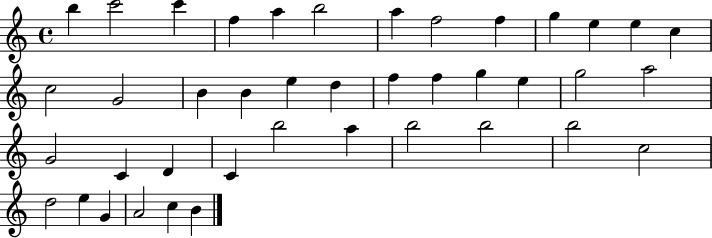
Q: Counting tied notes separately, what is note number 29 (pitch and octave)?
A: C4